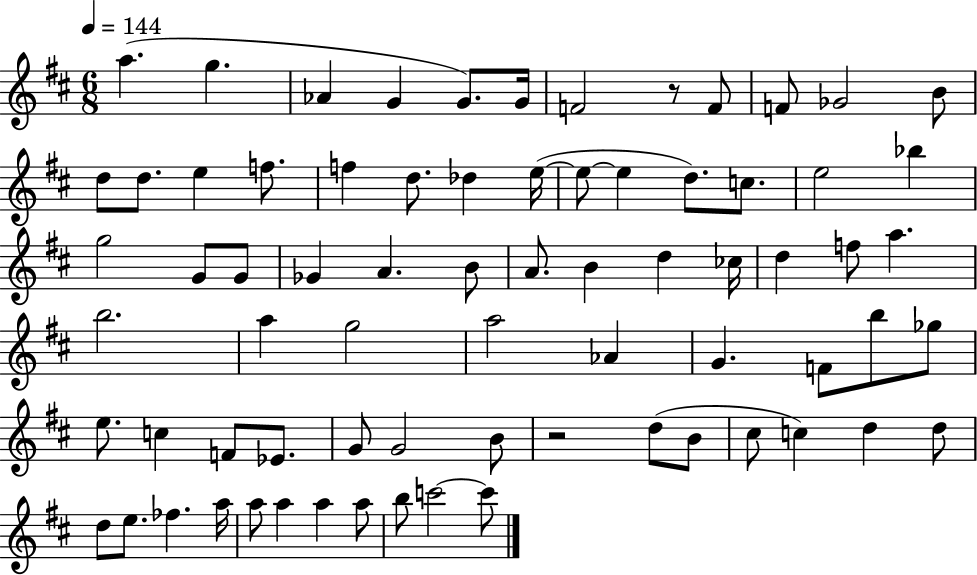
{
  \clef treble
  \numericTimeSignature
  \time 6/8
  \key d \major
  \tempo 4 = 144
  a''4.( g''4. | aes'4 g'4 g'8.) g'16 | f'2 r8 f'8 | f'8 ges'2 b'8 | \break d''8 d''8. e''4 f''8. | f''4 d''8. des''4 e''16~( | e''8~ e''4 d''8.) c''8. | e''2 bes''4 | \break g''2 g'8 g'8 | ges'4 a'4. b'8 | a'8. b'4 d''4 ces''16 | d''4 f''8 a''4. | \break b''2. | a''4 g''2 | a''2 aes'4 | g'4. f'8 b''8 ges''8 | \break e''8. c''4 f'8 ees'8. | g'8 g'2 b'8 | r2 d''8( b'8 | cis''8 c''4) d''4 d''8 | \break d''8 e''8. fes''4. a''16 | a''8 a''4 a''4 a''8 | b''8 c'''2~ c'''8 | \bar "|."
}